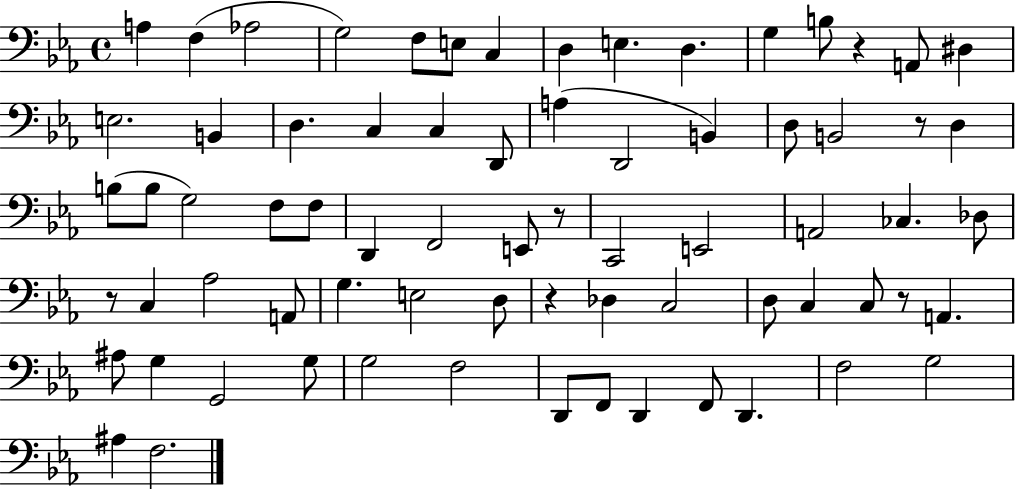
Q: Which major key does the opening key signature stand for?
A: Eb major